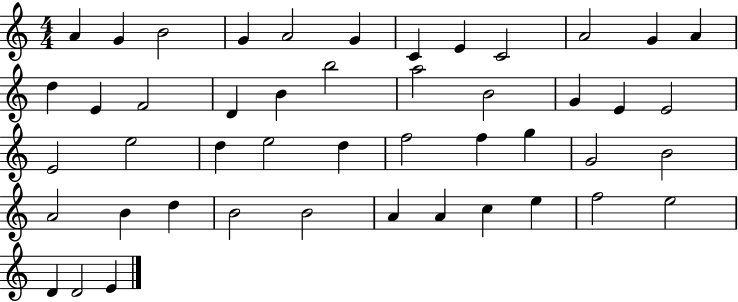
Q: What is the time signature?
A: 4/4